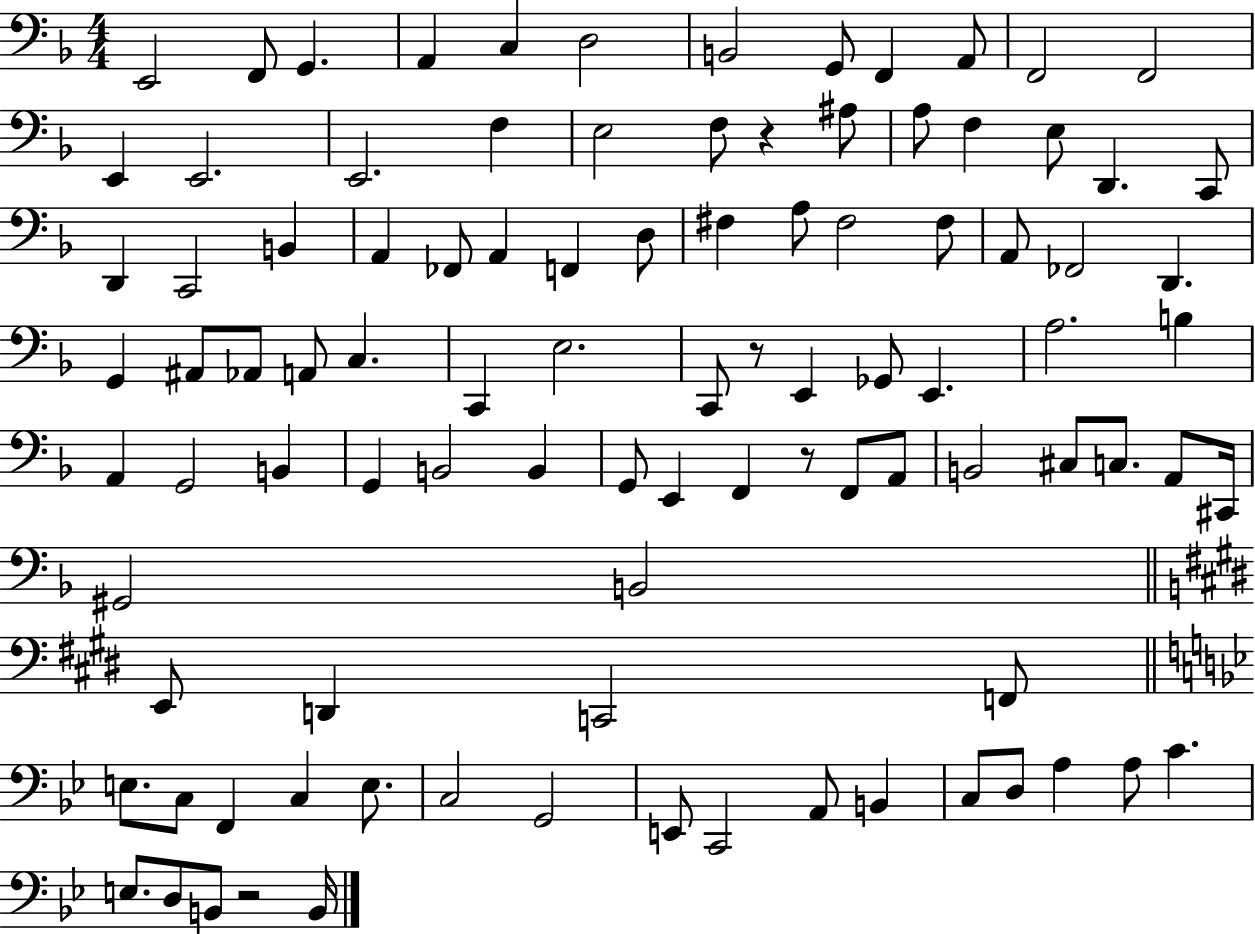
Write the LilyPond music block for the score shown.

{
  \clef bass
  \numericTimeSignature
  \time 4/4
  \key f \major
  e,2 f,8 g,4. | a,4 c4 d2 | b,2 g,8 f,4 a,8 | f,2 f,2 | \break e,4 e,2. | e,2. f4 | e2 f8 r4 ais8 | a8 f4 e8 d,4. c,8 | \break d,4 c,2 b,4 | a,4 fes,8 a,4 f,4 d8 | fis4 a8 fis2 fis8 | a,8 fes,2 d,4. | \break g,4 ais,8 aes,8 a,8 c4. | c,4 e2. | c,8 r8 e,4 ges,8 e,4. | a2. b4 | \break a,4 g,2 b,4 | g,4 b,2 b,4 | g,8 e,4 f,4 r8 f,8 a,8 | b,2 cis8 c8. a,8 cis,16 | \break gis,2 b,2 | \bar "||" \break \key e \major e,8 d,4 c,2 f,8 | \bar "||" \break \key bes \major e8. c8 f,4 c4 e8. | c2 g,2 | e,8 c,2 a,8 b,4 | c8 d8 a4 a8 c'4. | \break e8. d8 b,8 r2 b,16 | \bar "|."
}